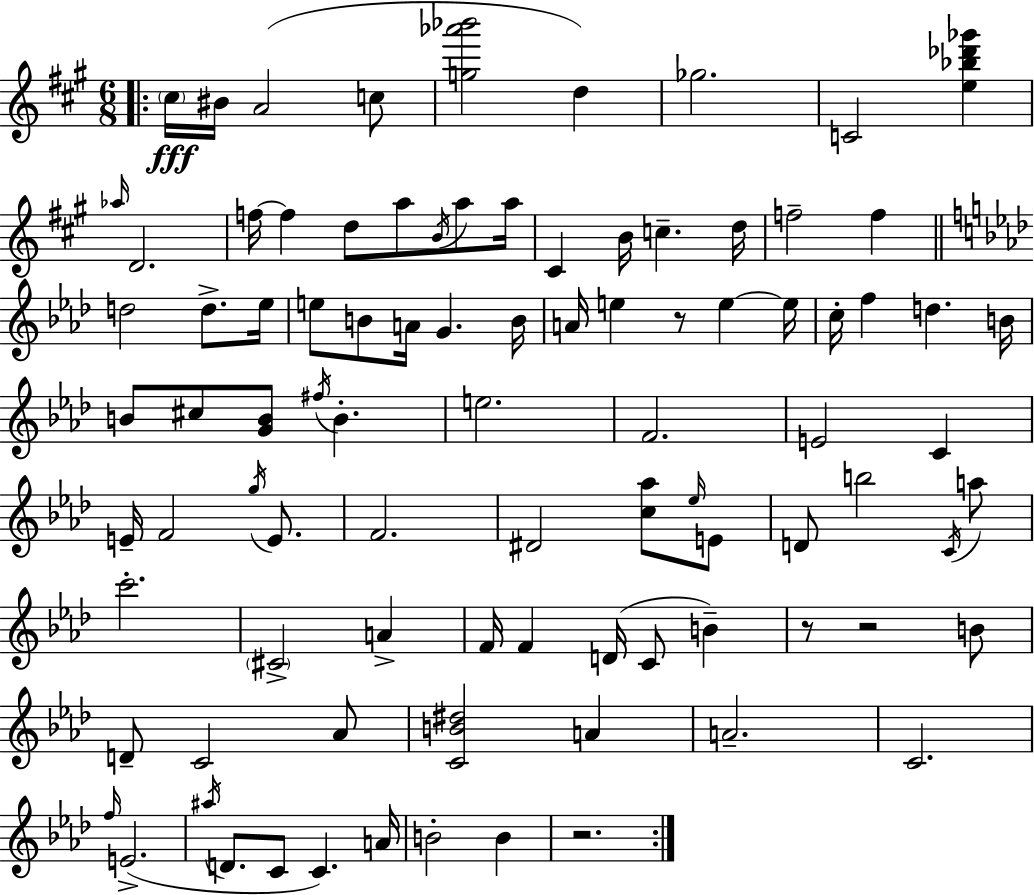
{
  \clef treble
  \numericTimeSignature
  \time 6/8
  \key a \major
  \repeat volta 2 { \bar ".|:" \parenthesize cis''16\fff bis'16 a'2( c''8 | <g'' aes''' bes'''>2 d''4) | ges''2. | c'2 <e'' bes'' des''' ges'''>4 | \break \grace { aes''16 } d'2. | f''16~ f''4 d''8 a''8 \acciaccatura { b'16 } a''8 a''16 | cis'4 b'16 c''4.-- d''16 | f''2-- f''4 | \break \bar "||" \break \key aes \major d''2 d''8.-> ees''16 | e''8 b'8 a'16 g'4. b'16 | a'16 e''4 r8 e''4~ e''16 | c''16-. f''4 d''4. b'16 | \break b'8 cis''8 <g' b'>8 \acciaccatura { fis''16 } b'4.-. | e''2. | f'2. | e'2 c'4 | \break e'16-- f'2 \acciaccatura { g''16 } e'8. | f'2. | dis'2 <c'' aes''>8 \grace { ees''16 } e'8 | d'8 b''2 \acciaccatura { c'16 } a''8 | \break c'''2.-. | \parenthesize cis'2-> a'4-> | f'16 f'4 d'16( c'8 b'4--) | r8 r2 b'8 | \break d'8-- c'2 aes'8 | <c' b' dis''>2 a'4 | a'2.-- | c'2. | \break \grace { f''16 }( e'2.-> | \acciaccatura { ais''16 } d'8. c'8 c'4.) a'16 | b'2-. b'4 | r2. | \break }
}